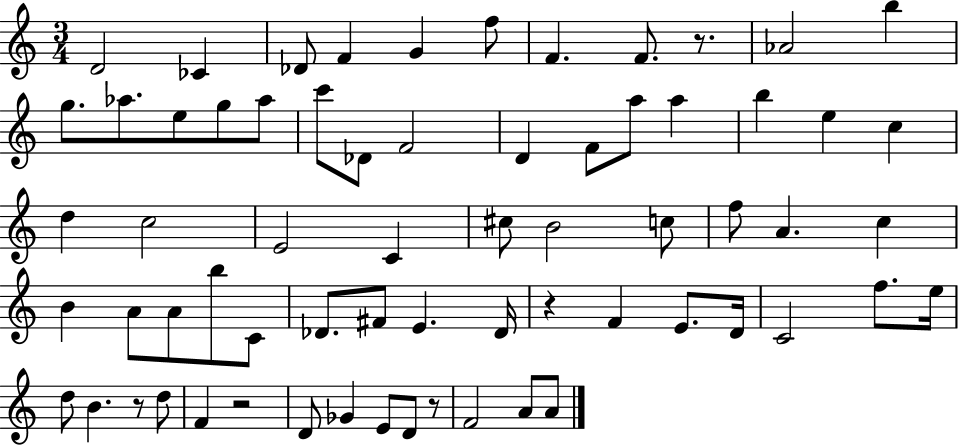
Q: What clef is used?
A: treble